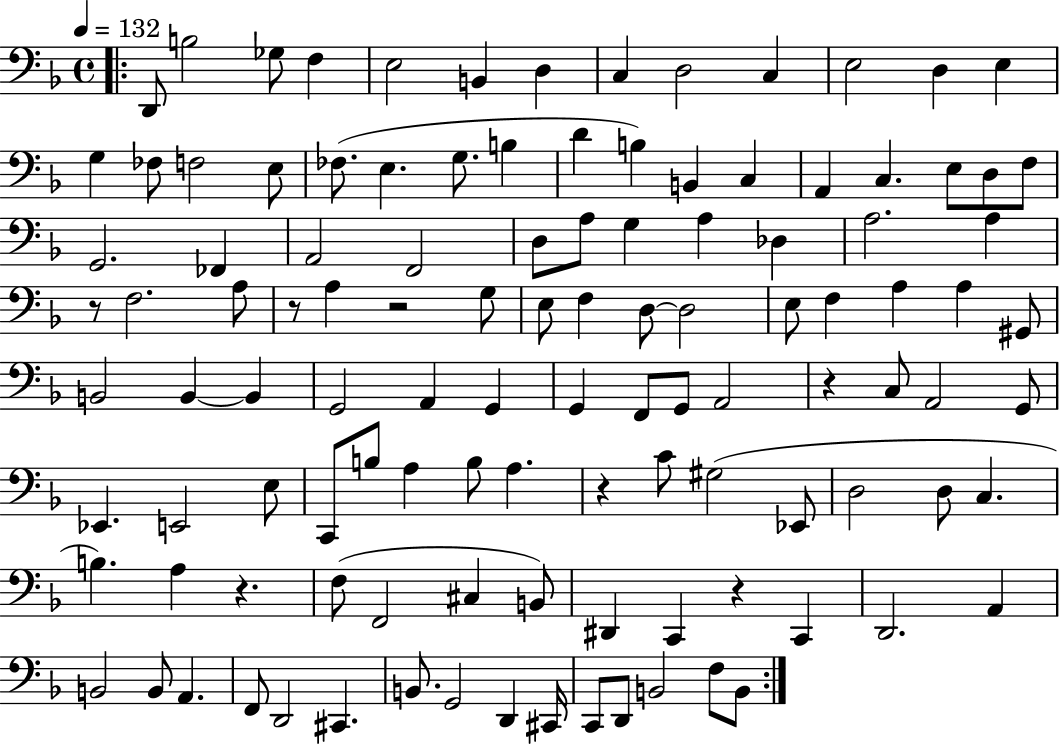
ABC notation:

X:1
T:
M:C
L:1/8
Q:1/4=132
K:F clef=bass
|: D,, =B,4 _G, F,2 | E,4 =B,,2 D,2 | C,2 D,4 C,2 | E,4 D,2 E,2 |
G,2 _F, =F,4 E, | (_F,3/2 E,3 G,3/2 =B,2 | D2 =B,2) =B,,2 C,2 | A,,2 C,3 E, D, F, |
G,,6 _F,,2 | A,,4 F,,4 | D, A, G,2 A,2 _D,2 | A,6 A,2 |
z F,6 A, | z A,2 z4 G, | E, F,2 D,- D,4 | E, F,2 A,2 A,2 ^G,, |
=B,,4 =B,,2- =B,,2 | G,,4 A,,2 G,,2 | G,,2 F,, G,, A,,4 | z2 C, A,,4 G,, |
_E,,3 =E,,4 =E, | C,, =B, A,2 =B, A,3 | z2 C (^G,4 _E,, | D,4 D, C,3 |
=B,3) A,2 z3 | (F, F,,4 ^C,2 =B,,) | ^D,,2 C,,2 z2 C,,2 | D,,6 A,,2 |
=B,,4 =B,, A,,3 | F,, D,,4 ^C,,3 | =B,,3/2 G,,4 D,,2 ^C,,/2 | C,, D,, =B,,4 F, =B,, :|